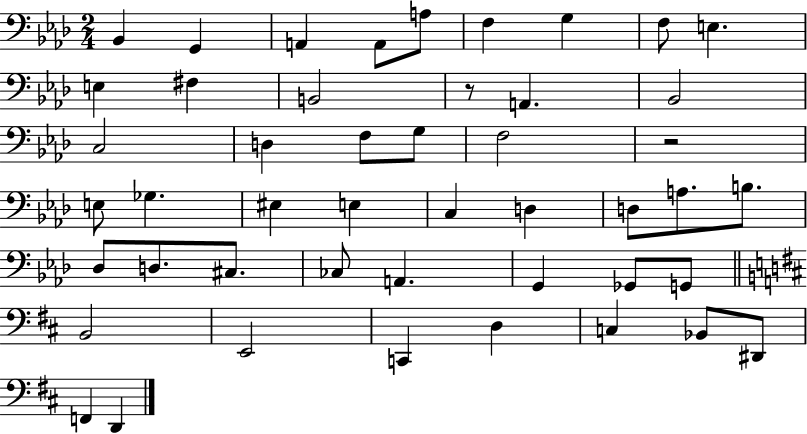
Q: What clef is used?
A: bass